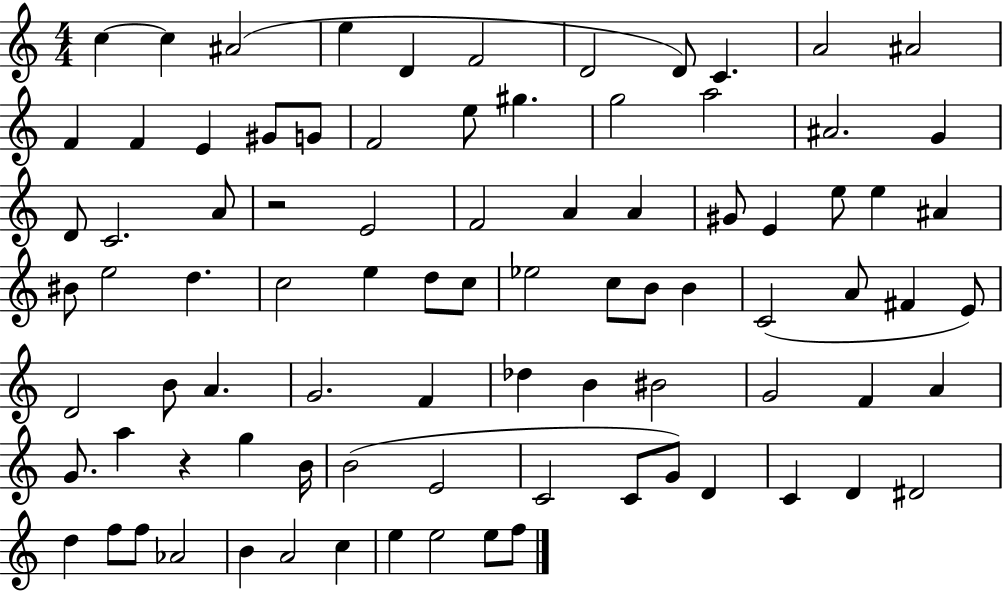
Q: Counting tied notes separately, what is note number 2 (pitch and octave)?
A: C5